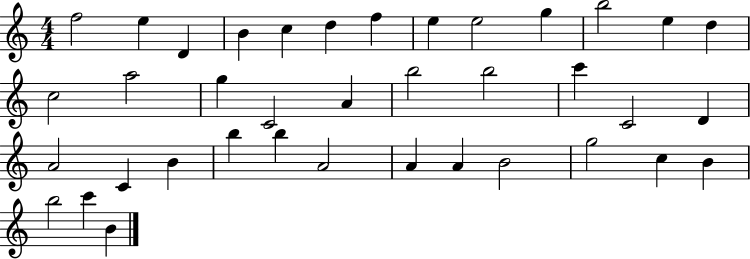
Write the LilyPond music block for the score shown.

{
  \clef treble
  \numericTimeSignature
  \time 4/4
  \key c \major
  f''2 e''4 d'4 | b'4 c''4 d''4 f''4 | e''4 e''2 g''4 | b''2 e''4 d''4 | \break c''2 a''2 | g''4 c'2 a'4 | b''2 b''2 | c'''4 c'2 d'4 | \break a'2 c'4 b'4 | b''4 b''4 a'2 | a'4 a'4 b'2 | g''2 c''4 b'4 | \break b''2 c'''4 b'4 | \bar "|."
}